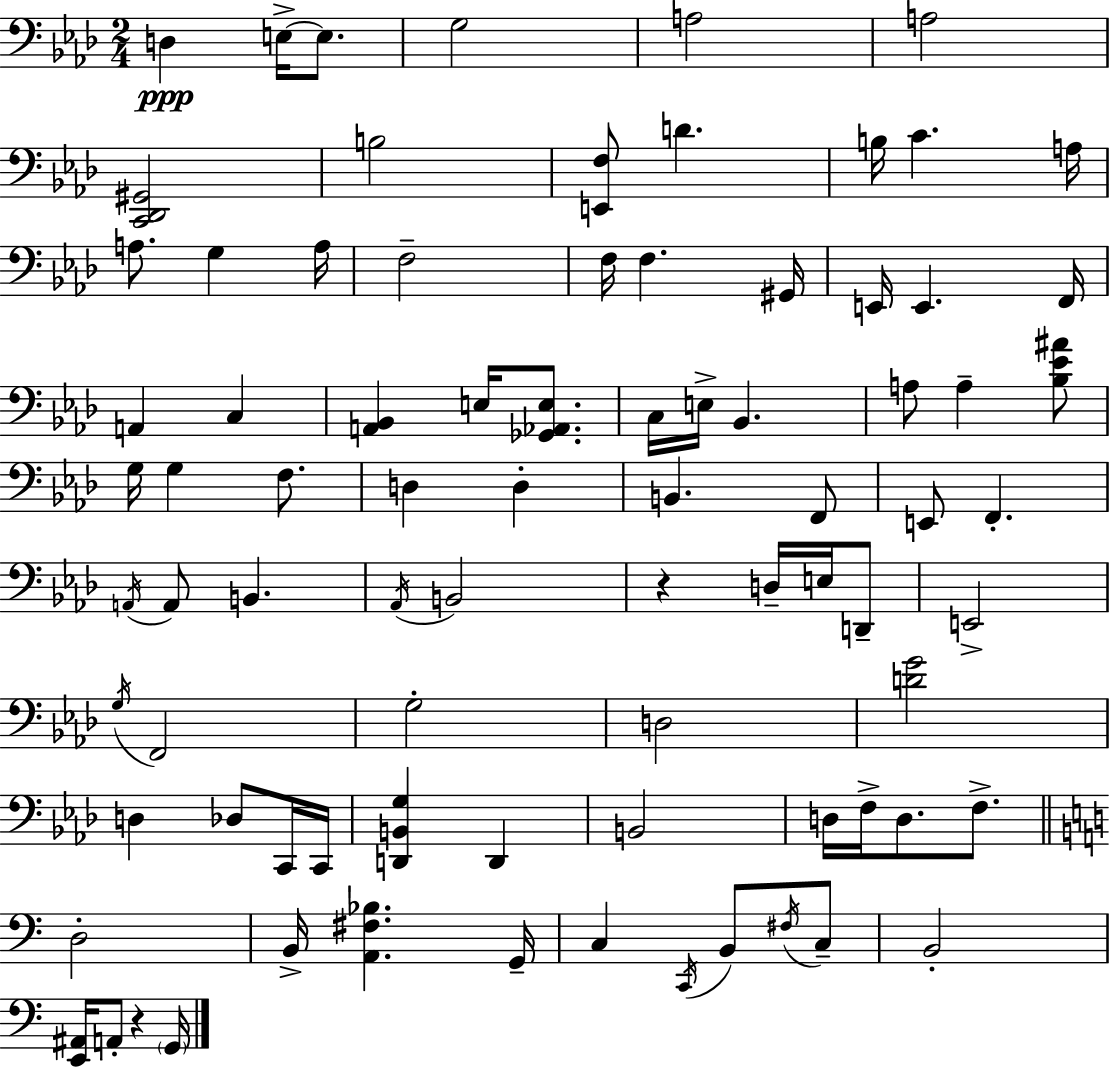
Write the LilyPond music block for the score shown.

{
  \clef bass
  \numericTimeSignature
  \time 2/4
  \key aes \major
  d4\ppp e16->~ e8. | g2 | a2 | a2 | \break <c, des, gis,>2 | b2 | <e, f>8 d'4. | b16 c'4. a16 | \break a8. g4 a16 | f2-- | f16 f4. gis,16 | e,16 e,4. f,16 | \break a,4 c4 | <a, bes,>4 e16 <ges, aes, e>8. | c16 e16-> bes,4. | a8 a4-- <bes ees' ais'>8 | \break g16 g4 f8. | d4 d4-. | b,4. f,8 | e,8 f,4.-. | \break \acciaccatura { a,16 } a,8 b,4. | \acciaccatura { aes,16 } b,2 | r4 d16-- e16 d,8-- | e,2-> | \break \acciaccatura { g16 } f,2 | g2-. | d2 | <d' g'>2 | \break d4 des8 c,16 c,16 | <d, b, g>4 d,4 | b,2 | d16 f16-> d8. f8.-> | \break \bar "||" \break \key c \major d2-. | b,16-> <a, fis bes>4. g,16-- | c4 \acciaccatura { c,16 } b,8 \acciaccatura { fis16 } c8-- | b,2-. | \break <e, ais,>16 a,8-. r4 \parenthesize g,16 | \bar "|."
}